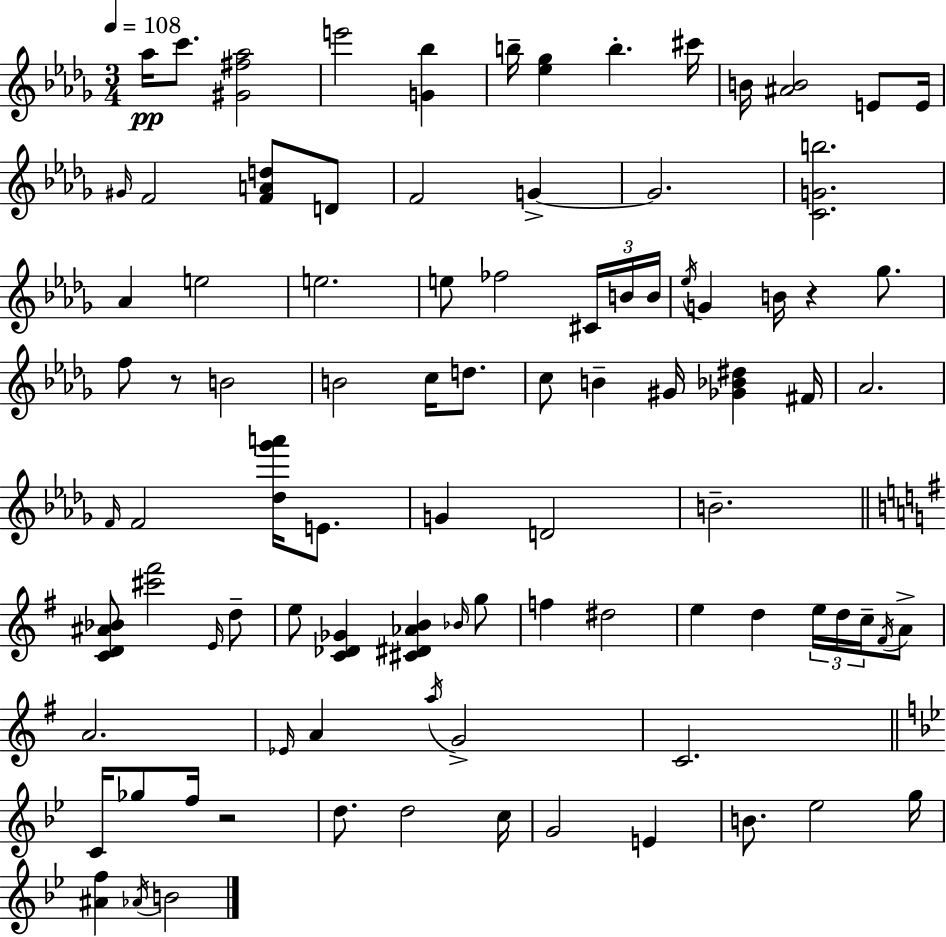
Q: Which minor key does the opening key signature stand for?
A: Bb minor